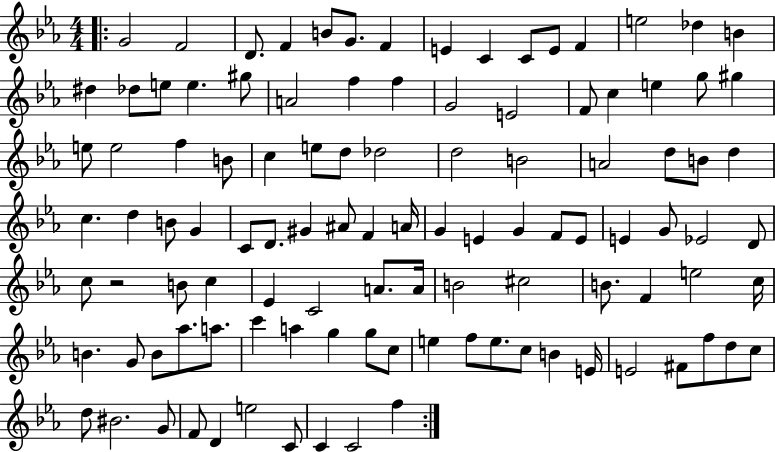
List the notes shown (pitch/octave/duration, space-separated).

G4/h F4/h D4/e. F4/q B4/e G4/e. F4/q E4/q C4/q C4/e E4/e F4/q E5/h Db5/q B4/q D#5/q Db5/e E5/e E5/q. G#5/e A4/h F5/q F5/q G4/h E4/h F4/e C5/q E5/q G5/e G#5/q E5/e E5/h F5/q B4/e C5/q E5/e D5/e Db5/h D5/h B4/h A4/h D5/e B4/e D5/q C5/q. D5/q B4/e G4/q C4/e D4/e. G#4/q A#4/e F4/q A4/s G4/q E4/q G4/q F4/e E4/e E4/q G4/e Eb4/h D4/e C5/e R/h B4/e C5/q Eb4/q C4/h A4/e. A4/s B4/h C#5/h B4/e. F4/q E5/h C5/s B4/q. G4/e B4/e Ab5/e. A5/e. C6/q A5/q G5/q G5/e C5/e E5/q F5/e E5/e. C5/e B4/q E4/s E4/h F#4/e F5/e D5/e C5/e D5/e B#4/h. G4/e F4/e D4/q E5/h C4/e C4/q C4/h F5/q